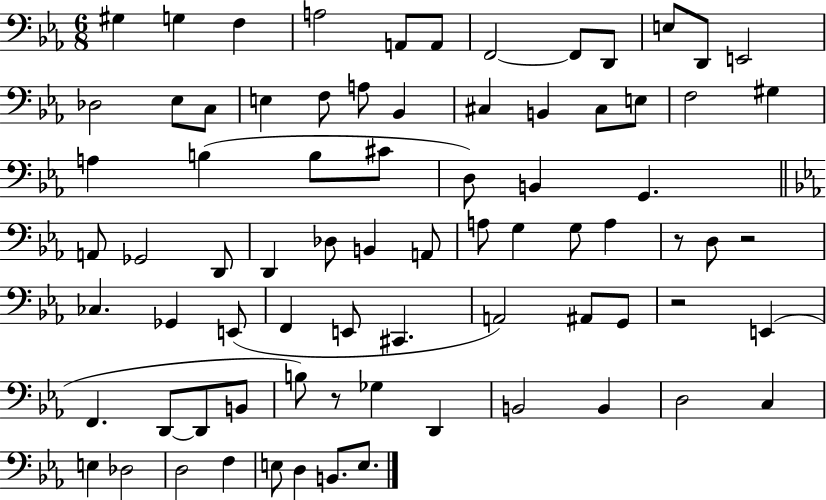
{
  \clef bass
  \numericTimeSignature
  \time 6/8
  \key ees \major
  gis4 g4 f4 | a2 a,8 a,8 | f,2~ f,8 d,8 | e8 d,8 e,2 | \break des2 ees8 c8 | e4 f8 a8 bes,4 | cis4 b,4 cis8 e8 | f2 gis4 | \break a4 b4( b8 cis'8 | d8) b,4 g,4. | \bar "||" \break \key ees \major a,8 ges,2 d,8 | d,4 des8 b,4 a,8 | a8 g4 g8 a4 | r8 d8 r2 | \break ces4. ges,4 e,8( | f,4 e,8 cis,4. | a,2) ais,8 g,8 | r2 e,4( | \break f,4. d,8~ d,8 b,8 | b8) r8 ges4 d,4 | b,2 b,4 | d2 c4 | \break e4 des2 | d2 f4 | e8 d4 b,8. e8. | \bar "|."
}